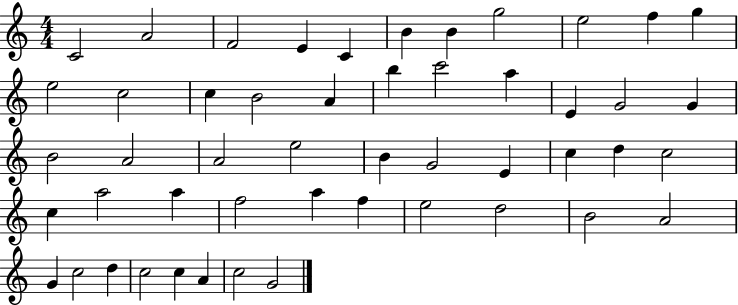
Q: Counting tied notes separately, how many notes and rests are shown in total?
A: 50